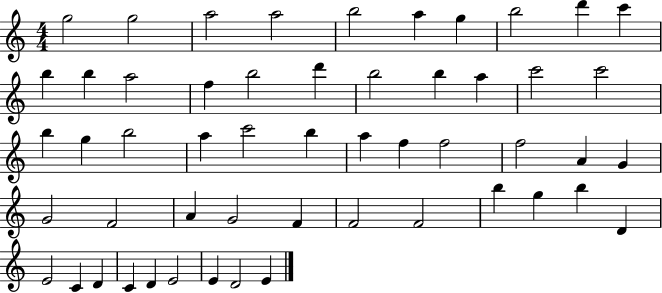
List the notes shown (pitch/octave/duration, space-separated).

G5/h G5/h A5/h A5/h B5/h A5/q G5/q B5/h D6/q C6/q B5/q B5/q A5/h F5/q B5/h D6/q B5/h B5/q A5/q C6/h C6/h B5/q G5/q B5/h A5/q C6/h B5/q A5/q F5/q F5/h F5/h A4/q G4/q G4/h F4/h A4/q G4/h F4/q F4/h F4/h B5/q G5/q B5/q D4/q E4/h C4/q D4/q C4/q D4/q E4/h E4/q D4/h E4/q